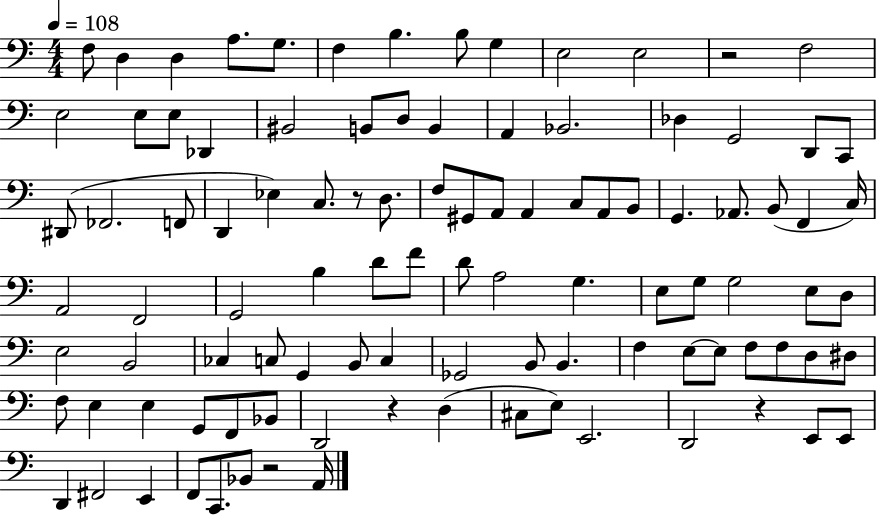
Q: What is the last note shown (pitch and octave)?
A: A2